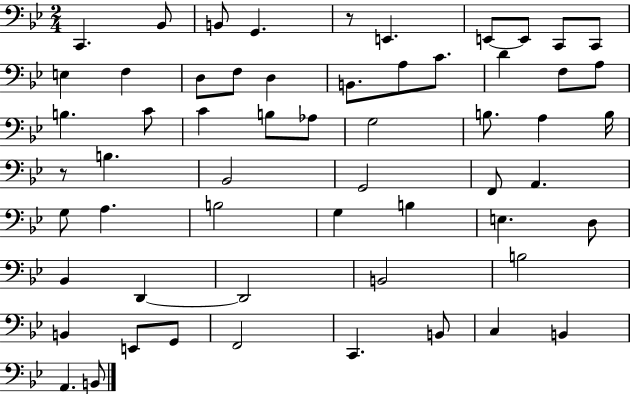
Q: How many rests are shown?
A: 2